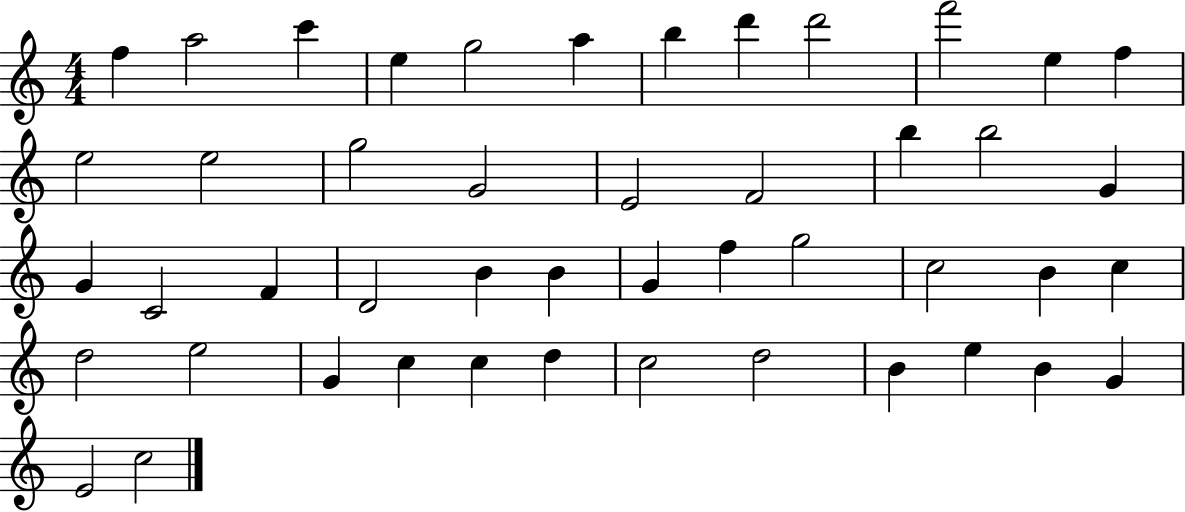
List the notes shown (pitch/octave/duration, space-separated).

F5/q A5/h C6/q E5/q G5/h A5/q B5/q D6/q D6/h F6/h E5/q F5/q E5/h E5/h G5/h G4/h E4/h F4/h B5/q B5/h G4/q G4/q C4/h F4/q D4/h B4/q B4/q G4/q F5/q G5/h C5/h B4/q C5/q D5/h E5/h G4/q C5/q C5/q D5/q C5/h D5/h B4/q E5/q B4/q G4/q E4/h C5/h